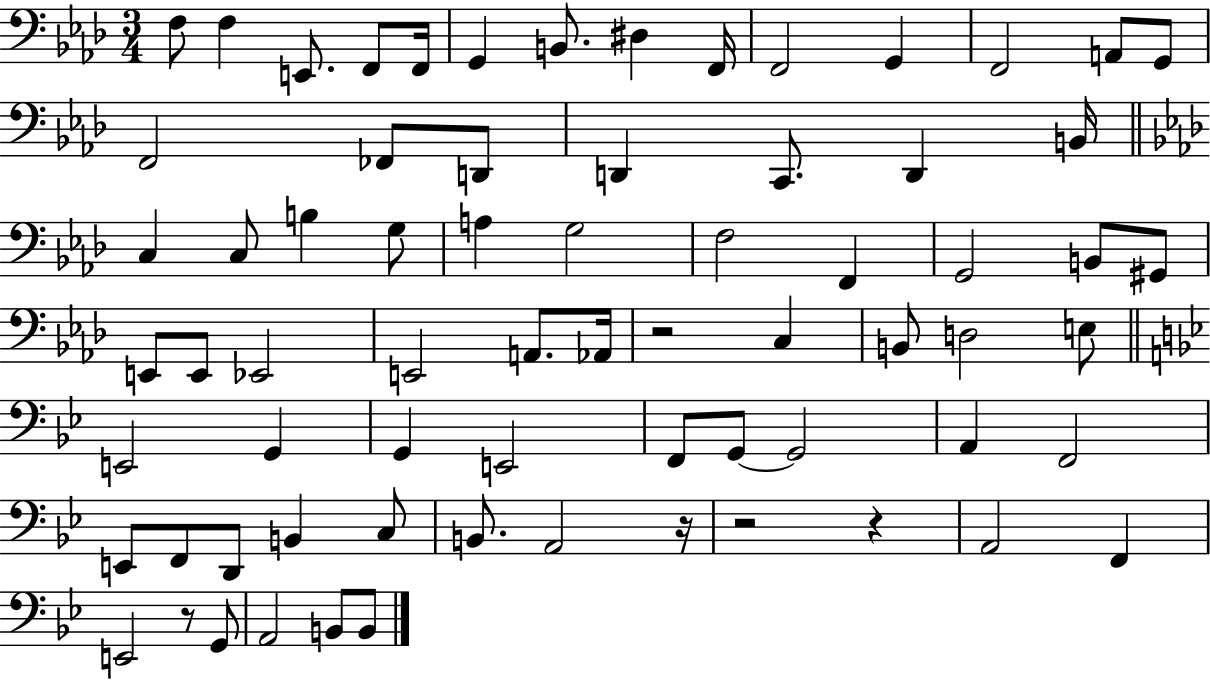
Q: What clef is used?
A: bass